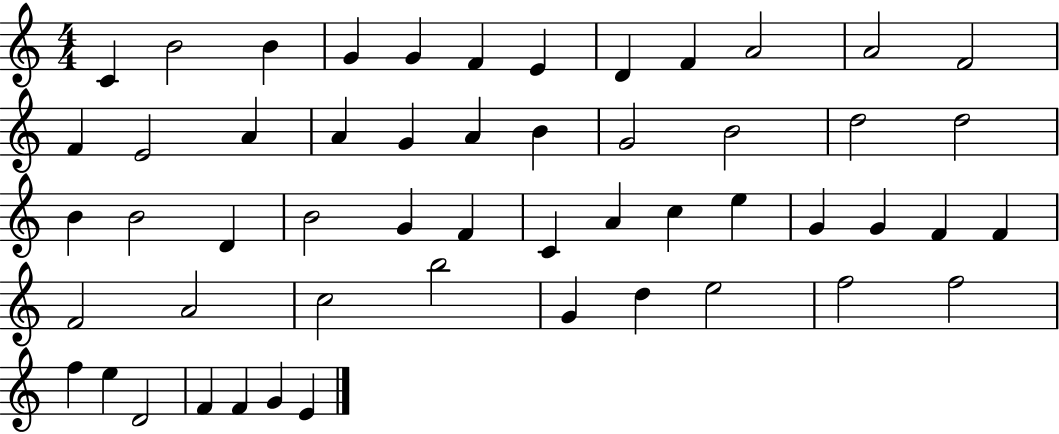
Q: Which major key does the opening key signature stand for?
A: C major